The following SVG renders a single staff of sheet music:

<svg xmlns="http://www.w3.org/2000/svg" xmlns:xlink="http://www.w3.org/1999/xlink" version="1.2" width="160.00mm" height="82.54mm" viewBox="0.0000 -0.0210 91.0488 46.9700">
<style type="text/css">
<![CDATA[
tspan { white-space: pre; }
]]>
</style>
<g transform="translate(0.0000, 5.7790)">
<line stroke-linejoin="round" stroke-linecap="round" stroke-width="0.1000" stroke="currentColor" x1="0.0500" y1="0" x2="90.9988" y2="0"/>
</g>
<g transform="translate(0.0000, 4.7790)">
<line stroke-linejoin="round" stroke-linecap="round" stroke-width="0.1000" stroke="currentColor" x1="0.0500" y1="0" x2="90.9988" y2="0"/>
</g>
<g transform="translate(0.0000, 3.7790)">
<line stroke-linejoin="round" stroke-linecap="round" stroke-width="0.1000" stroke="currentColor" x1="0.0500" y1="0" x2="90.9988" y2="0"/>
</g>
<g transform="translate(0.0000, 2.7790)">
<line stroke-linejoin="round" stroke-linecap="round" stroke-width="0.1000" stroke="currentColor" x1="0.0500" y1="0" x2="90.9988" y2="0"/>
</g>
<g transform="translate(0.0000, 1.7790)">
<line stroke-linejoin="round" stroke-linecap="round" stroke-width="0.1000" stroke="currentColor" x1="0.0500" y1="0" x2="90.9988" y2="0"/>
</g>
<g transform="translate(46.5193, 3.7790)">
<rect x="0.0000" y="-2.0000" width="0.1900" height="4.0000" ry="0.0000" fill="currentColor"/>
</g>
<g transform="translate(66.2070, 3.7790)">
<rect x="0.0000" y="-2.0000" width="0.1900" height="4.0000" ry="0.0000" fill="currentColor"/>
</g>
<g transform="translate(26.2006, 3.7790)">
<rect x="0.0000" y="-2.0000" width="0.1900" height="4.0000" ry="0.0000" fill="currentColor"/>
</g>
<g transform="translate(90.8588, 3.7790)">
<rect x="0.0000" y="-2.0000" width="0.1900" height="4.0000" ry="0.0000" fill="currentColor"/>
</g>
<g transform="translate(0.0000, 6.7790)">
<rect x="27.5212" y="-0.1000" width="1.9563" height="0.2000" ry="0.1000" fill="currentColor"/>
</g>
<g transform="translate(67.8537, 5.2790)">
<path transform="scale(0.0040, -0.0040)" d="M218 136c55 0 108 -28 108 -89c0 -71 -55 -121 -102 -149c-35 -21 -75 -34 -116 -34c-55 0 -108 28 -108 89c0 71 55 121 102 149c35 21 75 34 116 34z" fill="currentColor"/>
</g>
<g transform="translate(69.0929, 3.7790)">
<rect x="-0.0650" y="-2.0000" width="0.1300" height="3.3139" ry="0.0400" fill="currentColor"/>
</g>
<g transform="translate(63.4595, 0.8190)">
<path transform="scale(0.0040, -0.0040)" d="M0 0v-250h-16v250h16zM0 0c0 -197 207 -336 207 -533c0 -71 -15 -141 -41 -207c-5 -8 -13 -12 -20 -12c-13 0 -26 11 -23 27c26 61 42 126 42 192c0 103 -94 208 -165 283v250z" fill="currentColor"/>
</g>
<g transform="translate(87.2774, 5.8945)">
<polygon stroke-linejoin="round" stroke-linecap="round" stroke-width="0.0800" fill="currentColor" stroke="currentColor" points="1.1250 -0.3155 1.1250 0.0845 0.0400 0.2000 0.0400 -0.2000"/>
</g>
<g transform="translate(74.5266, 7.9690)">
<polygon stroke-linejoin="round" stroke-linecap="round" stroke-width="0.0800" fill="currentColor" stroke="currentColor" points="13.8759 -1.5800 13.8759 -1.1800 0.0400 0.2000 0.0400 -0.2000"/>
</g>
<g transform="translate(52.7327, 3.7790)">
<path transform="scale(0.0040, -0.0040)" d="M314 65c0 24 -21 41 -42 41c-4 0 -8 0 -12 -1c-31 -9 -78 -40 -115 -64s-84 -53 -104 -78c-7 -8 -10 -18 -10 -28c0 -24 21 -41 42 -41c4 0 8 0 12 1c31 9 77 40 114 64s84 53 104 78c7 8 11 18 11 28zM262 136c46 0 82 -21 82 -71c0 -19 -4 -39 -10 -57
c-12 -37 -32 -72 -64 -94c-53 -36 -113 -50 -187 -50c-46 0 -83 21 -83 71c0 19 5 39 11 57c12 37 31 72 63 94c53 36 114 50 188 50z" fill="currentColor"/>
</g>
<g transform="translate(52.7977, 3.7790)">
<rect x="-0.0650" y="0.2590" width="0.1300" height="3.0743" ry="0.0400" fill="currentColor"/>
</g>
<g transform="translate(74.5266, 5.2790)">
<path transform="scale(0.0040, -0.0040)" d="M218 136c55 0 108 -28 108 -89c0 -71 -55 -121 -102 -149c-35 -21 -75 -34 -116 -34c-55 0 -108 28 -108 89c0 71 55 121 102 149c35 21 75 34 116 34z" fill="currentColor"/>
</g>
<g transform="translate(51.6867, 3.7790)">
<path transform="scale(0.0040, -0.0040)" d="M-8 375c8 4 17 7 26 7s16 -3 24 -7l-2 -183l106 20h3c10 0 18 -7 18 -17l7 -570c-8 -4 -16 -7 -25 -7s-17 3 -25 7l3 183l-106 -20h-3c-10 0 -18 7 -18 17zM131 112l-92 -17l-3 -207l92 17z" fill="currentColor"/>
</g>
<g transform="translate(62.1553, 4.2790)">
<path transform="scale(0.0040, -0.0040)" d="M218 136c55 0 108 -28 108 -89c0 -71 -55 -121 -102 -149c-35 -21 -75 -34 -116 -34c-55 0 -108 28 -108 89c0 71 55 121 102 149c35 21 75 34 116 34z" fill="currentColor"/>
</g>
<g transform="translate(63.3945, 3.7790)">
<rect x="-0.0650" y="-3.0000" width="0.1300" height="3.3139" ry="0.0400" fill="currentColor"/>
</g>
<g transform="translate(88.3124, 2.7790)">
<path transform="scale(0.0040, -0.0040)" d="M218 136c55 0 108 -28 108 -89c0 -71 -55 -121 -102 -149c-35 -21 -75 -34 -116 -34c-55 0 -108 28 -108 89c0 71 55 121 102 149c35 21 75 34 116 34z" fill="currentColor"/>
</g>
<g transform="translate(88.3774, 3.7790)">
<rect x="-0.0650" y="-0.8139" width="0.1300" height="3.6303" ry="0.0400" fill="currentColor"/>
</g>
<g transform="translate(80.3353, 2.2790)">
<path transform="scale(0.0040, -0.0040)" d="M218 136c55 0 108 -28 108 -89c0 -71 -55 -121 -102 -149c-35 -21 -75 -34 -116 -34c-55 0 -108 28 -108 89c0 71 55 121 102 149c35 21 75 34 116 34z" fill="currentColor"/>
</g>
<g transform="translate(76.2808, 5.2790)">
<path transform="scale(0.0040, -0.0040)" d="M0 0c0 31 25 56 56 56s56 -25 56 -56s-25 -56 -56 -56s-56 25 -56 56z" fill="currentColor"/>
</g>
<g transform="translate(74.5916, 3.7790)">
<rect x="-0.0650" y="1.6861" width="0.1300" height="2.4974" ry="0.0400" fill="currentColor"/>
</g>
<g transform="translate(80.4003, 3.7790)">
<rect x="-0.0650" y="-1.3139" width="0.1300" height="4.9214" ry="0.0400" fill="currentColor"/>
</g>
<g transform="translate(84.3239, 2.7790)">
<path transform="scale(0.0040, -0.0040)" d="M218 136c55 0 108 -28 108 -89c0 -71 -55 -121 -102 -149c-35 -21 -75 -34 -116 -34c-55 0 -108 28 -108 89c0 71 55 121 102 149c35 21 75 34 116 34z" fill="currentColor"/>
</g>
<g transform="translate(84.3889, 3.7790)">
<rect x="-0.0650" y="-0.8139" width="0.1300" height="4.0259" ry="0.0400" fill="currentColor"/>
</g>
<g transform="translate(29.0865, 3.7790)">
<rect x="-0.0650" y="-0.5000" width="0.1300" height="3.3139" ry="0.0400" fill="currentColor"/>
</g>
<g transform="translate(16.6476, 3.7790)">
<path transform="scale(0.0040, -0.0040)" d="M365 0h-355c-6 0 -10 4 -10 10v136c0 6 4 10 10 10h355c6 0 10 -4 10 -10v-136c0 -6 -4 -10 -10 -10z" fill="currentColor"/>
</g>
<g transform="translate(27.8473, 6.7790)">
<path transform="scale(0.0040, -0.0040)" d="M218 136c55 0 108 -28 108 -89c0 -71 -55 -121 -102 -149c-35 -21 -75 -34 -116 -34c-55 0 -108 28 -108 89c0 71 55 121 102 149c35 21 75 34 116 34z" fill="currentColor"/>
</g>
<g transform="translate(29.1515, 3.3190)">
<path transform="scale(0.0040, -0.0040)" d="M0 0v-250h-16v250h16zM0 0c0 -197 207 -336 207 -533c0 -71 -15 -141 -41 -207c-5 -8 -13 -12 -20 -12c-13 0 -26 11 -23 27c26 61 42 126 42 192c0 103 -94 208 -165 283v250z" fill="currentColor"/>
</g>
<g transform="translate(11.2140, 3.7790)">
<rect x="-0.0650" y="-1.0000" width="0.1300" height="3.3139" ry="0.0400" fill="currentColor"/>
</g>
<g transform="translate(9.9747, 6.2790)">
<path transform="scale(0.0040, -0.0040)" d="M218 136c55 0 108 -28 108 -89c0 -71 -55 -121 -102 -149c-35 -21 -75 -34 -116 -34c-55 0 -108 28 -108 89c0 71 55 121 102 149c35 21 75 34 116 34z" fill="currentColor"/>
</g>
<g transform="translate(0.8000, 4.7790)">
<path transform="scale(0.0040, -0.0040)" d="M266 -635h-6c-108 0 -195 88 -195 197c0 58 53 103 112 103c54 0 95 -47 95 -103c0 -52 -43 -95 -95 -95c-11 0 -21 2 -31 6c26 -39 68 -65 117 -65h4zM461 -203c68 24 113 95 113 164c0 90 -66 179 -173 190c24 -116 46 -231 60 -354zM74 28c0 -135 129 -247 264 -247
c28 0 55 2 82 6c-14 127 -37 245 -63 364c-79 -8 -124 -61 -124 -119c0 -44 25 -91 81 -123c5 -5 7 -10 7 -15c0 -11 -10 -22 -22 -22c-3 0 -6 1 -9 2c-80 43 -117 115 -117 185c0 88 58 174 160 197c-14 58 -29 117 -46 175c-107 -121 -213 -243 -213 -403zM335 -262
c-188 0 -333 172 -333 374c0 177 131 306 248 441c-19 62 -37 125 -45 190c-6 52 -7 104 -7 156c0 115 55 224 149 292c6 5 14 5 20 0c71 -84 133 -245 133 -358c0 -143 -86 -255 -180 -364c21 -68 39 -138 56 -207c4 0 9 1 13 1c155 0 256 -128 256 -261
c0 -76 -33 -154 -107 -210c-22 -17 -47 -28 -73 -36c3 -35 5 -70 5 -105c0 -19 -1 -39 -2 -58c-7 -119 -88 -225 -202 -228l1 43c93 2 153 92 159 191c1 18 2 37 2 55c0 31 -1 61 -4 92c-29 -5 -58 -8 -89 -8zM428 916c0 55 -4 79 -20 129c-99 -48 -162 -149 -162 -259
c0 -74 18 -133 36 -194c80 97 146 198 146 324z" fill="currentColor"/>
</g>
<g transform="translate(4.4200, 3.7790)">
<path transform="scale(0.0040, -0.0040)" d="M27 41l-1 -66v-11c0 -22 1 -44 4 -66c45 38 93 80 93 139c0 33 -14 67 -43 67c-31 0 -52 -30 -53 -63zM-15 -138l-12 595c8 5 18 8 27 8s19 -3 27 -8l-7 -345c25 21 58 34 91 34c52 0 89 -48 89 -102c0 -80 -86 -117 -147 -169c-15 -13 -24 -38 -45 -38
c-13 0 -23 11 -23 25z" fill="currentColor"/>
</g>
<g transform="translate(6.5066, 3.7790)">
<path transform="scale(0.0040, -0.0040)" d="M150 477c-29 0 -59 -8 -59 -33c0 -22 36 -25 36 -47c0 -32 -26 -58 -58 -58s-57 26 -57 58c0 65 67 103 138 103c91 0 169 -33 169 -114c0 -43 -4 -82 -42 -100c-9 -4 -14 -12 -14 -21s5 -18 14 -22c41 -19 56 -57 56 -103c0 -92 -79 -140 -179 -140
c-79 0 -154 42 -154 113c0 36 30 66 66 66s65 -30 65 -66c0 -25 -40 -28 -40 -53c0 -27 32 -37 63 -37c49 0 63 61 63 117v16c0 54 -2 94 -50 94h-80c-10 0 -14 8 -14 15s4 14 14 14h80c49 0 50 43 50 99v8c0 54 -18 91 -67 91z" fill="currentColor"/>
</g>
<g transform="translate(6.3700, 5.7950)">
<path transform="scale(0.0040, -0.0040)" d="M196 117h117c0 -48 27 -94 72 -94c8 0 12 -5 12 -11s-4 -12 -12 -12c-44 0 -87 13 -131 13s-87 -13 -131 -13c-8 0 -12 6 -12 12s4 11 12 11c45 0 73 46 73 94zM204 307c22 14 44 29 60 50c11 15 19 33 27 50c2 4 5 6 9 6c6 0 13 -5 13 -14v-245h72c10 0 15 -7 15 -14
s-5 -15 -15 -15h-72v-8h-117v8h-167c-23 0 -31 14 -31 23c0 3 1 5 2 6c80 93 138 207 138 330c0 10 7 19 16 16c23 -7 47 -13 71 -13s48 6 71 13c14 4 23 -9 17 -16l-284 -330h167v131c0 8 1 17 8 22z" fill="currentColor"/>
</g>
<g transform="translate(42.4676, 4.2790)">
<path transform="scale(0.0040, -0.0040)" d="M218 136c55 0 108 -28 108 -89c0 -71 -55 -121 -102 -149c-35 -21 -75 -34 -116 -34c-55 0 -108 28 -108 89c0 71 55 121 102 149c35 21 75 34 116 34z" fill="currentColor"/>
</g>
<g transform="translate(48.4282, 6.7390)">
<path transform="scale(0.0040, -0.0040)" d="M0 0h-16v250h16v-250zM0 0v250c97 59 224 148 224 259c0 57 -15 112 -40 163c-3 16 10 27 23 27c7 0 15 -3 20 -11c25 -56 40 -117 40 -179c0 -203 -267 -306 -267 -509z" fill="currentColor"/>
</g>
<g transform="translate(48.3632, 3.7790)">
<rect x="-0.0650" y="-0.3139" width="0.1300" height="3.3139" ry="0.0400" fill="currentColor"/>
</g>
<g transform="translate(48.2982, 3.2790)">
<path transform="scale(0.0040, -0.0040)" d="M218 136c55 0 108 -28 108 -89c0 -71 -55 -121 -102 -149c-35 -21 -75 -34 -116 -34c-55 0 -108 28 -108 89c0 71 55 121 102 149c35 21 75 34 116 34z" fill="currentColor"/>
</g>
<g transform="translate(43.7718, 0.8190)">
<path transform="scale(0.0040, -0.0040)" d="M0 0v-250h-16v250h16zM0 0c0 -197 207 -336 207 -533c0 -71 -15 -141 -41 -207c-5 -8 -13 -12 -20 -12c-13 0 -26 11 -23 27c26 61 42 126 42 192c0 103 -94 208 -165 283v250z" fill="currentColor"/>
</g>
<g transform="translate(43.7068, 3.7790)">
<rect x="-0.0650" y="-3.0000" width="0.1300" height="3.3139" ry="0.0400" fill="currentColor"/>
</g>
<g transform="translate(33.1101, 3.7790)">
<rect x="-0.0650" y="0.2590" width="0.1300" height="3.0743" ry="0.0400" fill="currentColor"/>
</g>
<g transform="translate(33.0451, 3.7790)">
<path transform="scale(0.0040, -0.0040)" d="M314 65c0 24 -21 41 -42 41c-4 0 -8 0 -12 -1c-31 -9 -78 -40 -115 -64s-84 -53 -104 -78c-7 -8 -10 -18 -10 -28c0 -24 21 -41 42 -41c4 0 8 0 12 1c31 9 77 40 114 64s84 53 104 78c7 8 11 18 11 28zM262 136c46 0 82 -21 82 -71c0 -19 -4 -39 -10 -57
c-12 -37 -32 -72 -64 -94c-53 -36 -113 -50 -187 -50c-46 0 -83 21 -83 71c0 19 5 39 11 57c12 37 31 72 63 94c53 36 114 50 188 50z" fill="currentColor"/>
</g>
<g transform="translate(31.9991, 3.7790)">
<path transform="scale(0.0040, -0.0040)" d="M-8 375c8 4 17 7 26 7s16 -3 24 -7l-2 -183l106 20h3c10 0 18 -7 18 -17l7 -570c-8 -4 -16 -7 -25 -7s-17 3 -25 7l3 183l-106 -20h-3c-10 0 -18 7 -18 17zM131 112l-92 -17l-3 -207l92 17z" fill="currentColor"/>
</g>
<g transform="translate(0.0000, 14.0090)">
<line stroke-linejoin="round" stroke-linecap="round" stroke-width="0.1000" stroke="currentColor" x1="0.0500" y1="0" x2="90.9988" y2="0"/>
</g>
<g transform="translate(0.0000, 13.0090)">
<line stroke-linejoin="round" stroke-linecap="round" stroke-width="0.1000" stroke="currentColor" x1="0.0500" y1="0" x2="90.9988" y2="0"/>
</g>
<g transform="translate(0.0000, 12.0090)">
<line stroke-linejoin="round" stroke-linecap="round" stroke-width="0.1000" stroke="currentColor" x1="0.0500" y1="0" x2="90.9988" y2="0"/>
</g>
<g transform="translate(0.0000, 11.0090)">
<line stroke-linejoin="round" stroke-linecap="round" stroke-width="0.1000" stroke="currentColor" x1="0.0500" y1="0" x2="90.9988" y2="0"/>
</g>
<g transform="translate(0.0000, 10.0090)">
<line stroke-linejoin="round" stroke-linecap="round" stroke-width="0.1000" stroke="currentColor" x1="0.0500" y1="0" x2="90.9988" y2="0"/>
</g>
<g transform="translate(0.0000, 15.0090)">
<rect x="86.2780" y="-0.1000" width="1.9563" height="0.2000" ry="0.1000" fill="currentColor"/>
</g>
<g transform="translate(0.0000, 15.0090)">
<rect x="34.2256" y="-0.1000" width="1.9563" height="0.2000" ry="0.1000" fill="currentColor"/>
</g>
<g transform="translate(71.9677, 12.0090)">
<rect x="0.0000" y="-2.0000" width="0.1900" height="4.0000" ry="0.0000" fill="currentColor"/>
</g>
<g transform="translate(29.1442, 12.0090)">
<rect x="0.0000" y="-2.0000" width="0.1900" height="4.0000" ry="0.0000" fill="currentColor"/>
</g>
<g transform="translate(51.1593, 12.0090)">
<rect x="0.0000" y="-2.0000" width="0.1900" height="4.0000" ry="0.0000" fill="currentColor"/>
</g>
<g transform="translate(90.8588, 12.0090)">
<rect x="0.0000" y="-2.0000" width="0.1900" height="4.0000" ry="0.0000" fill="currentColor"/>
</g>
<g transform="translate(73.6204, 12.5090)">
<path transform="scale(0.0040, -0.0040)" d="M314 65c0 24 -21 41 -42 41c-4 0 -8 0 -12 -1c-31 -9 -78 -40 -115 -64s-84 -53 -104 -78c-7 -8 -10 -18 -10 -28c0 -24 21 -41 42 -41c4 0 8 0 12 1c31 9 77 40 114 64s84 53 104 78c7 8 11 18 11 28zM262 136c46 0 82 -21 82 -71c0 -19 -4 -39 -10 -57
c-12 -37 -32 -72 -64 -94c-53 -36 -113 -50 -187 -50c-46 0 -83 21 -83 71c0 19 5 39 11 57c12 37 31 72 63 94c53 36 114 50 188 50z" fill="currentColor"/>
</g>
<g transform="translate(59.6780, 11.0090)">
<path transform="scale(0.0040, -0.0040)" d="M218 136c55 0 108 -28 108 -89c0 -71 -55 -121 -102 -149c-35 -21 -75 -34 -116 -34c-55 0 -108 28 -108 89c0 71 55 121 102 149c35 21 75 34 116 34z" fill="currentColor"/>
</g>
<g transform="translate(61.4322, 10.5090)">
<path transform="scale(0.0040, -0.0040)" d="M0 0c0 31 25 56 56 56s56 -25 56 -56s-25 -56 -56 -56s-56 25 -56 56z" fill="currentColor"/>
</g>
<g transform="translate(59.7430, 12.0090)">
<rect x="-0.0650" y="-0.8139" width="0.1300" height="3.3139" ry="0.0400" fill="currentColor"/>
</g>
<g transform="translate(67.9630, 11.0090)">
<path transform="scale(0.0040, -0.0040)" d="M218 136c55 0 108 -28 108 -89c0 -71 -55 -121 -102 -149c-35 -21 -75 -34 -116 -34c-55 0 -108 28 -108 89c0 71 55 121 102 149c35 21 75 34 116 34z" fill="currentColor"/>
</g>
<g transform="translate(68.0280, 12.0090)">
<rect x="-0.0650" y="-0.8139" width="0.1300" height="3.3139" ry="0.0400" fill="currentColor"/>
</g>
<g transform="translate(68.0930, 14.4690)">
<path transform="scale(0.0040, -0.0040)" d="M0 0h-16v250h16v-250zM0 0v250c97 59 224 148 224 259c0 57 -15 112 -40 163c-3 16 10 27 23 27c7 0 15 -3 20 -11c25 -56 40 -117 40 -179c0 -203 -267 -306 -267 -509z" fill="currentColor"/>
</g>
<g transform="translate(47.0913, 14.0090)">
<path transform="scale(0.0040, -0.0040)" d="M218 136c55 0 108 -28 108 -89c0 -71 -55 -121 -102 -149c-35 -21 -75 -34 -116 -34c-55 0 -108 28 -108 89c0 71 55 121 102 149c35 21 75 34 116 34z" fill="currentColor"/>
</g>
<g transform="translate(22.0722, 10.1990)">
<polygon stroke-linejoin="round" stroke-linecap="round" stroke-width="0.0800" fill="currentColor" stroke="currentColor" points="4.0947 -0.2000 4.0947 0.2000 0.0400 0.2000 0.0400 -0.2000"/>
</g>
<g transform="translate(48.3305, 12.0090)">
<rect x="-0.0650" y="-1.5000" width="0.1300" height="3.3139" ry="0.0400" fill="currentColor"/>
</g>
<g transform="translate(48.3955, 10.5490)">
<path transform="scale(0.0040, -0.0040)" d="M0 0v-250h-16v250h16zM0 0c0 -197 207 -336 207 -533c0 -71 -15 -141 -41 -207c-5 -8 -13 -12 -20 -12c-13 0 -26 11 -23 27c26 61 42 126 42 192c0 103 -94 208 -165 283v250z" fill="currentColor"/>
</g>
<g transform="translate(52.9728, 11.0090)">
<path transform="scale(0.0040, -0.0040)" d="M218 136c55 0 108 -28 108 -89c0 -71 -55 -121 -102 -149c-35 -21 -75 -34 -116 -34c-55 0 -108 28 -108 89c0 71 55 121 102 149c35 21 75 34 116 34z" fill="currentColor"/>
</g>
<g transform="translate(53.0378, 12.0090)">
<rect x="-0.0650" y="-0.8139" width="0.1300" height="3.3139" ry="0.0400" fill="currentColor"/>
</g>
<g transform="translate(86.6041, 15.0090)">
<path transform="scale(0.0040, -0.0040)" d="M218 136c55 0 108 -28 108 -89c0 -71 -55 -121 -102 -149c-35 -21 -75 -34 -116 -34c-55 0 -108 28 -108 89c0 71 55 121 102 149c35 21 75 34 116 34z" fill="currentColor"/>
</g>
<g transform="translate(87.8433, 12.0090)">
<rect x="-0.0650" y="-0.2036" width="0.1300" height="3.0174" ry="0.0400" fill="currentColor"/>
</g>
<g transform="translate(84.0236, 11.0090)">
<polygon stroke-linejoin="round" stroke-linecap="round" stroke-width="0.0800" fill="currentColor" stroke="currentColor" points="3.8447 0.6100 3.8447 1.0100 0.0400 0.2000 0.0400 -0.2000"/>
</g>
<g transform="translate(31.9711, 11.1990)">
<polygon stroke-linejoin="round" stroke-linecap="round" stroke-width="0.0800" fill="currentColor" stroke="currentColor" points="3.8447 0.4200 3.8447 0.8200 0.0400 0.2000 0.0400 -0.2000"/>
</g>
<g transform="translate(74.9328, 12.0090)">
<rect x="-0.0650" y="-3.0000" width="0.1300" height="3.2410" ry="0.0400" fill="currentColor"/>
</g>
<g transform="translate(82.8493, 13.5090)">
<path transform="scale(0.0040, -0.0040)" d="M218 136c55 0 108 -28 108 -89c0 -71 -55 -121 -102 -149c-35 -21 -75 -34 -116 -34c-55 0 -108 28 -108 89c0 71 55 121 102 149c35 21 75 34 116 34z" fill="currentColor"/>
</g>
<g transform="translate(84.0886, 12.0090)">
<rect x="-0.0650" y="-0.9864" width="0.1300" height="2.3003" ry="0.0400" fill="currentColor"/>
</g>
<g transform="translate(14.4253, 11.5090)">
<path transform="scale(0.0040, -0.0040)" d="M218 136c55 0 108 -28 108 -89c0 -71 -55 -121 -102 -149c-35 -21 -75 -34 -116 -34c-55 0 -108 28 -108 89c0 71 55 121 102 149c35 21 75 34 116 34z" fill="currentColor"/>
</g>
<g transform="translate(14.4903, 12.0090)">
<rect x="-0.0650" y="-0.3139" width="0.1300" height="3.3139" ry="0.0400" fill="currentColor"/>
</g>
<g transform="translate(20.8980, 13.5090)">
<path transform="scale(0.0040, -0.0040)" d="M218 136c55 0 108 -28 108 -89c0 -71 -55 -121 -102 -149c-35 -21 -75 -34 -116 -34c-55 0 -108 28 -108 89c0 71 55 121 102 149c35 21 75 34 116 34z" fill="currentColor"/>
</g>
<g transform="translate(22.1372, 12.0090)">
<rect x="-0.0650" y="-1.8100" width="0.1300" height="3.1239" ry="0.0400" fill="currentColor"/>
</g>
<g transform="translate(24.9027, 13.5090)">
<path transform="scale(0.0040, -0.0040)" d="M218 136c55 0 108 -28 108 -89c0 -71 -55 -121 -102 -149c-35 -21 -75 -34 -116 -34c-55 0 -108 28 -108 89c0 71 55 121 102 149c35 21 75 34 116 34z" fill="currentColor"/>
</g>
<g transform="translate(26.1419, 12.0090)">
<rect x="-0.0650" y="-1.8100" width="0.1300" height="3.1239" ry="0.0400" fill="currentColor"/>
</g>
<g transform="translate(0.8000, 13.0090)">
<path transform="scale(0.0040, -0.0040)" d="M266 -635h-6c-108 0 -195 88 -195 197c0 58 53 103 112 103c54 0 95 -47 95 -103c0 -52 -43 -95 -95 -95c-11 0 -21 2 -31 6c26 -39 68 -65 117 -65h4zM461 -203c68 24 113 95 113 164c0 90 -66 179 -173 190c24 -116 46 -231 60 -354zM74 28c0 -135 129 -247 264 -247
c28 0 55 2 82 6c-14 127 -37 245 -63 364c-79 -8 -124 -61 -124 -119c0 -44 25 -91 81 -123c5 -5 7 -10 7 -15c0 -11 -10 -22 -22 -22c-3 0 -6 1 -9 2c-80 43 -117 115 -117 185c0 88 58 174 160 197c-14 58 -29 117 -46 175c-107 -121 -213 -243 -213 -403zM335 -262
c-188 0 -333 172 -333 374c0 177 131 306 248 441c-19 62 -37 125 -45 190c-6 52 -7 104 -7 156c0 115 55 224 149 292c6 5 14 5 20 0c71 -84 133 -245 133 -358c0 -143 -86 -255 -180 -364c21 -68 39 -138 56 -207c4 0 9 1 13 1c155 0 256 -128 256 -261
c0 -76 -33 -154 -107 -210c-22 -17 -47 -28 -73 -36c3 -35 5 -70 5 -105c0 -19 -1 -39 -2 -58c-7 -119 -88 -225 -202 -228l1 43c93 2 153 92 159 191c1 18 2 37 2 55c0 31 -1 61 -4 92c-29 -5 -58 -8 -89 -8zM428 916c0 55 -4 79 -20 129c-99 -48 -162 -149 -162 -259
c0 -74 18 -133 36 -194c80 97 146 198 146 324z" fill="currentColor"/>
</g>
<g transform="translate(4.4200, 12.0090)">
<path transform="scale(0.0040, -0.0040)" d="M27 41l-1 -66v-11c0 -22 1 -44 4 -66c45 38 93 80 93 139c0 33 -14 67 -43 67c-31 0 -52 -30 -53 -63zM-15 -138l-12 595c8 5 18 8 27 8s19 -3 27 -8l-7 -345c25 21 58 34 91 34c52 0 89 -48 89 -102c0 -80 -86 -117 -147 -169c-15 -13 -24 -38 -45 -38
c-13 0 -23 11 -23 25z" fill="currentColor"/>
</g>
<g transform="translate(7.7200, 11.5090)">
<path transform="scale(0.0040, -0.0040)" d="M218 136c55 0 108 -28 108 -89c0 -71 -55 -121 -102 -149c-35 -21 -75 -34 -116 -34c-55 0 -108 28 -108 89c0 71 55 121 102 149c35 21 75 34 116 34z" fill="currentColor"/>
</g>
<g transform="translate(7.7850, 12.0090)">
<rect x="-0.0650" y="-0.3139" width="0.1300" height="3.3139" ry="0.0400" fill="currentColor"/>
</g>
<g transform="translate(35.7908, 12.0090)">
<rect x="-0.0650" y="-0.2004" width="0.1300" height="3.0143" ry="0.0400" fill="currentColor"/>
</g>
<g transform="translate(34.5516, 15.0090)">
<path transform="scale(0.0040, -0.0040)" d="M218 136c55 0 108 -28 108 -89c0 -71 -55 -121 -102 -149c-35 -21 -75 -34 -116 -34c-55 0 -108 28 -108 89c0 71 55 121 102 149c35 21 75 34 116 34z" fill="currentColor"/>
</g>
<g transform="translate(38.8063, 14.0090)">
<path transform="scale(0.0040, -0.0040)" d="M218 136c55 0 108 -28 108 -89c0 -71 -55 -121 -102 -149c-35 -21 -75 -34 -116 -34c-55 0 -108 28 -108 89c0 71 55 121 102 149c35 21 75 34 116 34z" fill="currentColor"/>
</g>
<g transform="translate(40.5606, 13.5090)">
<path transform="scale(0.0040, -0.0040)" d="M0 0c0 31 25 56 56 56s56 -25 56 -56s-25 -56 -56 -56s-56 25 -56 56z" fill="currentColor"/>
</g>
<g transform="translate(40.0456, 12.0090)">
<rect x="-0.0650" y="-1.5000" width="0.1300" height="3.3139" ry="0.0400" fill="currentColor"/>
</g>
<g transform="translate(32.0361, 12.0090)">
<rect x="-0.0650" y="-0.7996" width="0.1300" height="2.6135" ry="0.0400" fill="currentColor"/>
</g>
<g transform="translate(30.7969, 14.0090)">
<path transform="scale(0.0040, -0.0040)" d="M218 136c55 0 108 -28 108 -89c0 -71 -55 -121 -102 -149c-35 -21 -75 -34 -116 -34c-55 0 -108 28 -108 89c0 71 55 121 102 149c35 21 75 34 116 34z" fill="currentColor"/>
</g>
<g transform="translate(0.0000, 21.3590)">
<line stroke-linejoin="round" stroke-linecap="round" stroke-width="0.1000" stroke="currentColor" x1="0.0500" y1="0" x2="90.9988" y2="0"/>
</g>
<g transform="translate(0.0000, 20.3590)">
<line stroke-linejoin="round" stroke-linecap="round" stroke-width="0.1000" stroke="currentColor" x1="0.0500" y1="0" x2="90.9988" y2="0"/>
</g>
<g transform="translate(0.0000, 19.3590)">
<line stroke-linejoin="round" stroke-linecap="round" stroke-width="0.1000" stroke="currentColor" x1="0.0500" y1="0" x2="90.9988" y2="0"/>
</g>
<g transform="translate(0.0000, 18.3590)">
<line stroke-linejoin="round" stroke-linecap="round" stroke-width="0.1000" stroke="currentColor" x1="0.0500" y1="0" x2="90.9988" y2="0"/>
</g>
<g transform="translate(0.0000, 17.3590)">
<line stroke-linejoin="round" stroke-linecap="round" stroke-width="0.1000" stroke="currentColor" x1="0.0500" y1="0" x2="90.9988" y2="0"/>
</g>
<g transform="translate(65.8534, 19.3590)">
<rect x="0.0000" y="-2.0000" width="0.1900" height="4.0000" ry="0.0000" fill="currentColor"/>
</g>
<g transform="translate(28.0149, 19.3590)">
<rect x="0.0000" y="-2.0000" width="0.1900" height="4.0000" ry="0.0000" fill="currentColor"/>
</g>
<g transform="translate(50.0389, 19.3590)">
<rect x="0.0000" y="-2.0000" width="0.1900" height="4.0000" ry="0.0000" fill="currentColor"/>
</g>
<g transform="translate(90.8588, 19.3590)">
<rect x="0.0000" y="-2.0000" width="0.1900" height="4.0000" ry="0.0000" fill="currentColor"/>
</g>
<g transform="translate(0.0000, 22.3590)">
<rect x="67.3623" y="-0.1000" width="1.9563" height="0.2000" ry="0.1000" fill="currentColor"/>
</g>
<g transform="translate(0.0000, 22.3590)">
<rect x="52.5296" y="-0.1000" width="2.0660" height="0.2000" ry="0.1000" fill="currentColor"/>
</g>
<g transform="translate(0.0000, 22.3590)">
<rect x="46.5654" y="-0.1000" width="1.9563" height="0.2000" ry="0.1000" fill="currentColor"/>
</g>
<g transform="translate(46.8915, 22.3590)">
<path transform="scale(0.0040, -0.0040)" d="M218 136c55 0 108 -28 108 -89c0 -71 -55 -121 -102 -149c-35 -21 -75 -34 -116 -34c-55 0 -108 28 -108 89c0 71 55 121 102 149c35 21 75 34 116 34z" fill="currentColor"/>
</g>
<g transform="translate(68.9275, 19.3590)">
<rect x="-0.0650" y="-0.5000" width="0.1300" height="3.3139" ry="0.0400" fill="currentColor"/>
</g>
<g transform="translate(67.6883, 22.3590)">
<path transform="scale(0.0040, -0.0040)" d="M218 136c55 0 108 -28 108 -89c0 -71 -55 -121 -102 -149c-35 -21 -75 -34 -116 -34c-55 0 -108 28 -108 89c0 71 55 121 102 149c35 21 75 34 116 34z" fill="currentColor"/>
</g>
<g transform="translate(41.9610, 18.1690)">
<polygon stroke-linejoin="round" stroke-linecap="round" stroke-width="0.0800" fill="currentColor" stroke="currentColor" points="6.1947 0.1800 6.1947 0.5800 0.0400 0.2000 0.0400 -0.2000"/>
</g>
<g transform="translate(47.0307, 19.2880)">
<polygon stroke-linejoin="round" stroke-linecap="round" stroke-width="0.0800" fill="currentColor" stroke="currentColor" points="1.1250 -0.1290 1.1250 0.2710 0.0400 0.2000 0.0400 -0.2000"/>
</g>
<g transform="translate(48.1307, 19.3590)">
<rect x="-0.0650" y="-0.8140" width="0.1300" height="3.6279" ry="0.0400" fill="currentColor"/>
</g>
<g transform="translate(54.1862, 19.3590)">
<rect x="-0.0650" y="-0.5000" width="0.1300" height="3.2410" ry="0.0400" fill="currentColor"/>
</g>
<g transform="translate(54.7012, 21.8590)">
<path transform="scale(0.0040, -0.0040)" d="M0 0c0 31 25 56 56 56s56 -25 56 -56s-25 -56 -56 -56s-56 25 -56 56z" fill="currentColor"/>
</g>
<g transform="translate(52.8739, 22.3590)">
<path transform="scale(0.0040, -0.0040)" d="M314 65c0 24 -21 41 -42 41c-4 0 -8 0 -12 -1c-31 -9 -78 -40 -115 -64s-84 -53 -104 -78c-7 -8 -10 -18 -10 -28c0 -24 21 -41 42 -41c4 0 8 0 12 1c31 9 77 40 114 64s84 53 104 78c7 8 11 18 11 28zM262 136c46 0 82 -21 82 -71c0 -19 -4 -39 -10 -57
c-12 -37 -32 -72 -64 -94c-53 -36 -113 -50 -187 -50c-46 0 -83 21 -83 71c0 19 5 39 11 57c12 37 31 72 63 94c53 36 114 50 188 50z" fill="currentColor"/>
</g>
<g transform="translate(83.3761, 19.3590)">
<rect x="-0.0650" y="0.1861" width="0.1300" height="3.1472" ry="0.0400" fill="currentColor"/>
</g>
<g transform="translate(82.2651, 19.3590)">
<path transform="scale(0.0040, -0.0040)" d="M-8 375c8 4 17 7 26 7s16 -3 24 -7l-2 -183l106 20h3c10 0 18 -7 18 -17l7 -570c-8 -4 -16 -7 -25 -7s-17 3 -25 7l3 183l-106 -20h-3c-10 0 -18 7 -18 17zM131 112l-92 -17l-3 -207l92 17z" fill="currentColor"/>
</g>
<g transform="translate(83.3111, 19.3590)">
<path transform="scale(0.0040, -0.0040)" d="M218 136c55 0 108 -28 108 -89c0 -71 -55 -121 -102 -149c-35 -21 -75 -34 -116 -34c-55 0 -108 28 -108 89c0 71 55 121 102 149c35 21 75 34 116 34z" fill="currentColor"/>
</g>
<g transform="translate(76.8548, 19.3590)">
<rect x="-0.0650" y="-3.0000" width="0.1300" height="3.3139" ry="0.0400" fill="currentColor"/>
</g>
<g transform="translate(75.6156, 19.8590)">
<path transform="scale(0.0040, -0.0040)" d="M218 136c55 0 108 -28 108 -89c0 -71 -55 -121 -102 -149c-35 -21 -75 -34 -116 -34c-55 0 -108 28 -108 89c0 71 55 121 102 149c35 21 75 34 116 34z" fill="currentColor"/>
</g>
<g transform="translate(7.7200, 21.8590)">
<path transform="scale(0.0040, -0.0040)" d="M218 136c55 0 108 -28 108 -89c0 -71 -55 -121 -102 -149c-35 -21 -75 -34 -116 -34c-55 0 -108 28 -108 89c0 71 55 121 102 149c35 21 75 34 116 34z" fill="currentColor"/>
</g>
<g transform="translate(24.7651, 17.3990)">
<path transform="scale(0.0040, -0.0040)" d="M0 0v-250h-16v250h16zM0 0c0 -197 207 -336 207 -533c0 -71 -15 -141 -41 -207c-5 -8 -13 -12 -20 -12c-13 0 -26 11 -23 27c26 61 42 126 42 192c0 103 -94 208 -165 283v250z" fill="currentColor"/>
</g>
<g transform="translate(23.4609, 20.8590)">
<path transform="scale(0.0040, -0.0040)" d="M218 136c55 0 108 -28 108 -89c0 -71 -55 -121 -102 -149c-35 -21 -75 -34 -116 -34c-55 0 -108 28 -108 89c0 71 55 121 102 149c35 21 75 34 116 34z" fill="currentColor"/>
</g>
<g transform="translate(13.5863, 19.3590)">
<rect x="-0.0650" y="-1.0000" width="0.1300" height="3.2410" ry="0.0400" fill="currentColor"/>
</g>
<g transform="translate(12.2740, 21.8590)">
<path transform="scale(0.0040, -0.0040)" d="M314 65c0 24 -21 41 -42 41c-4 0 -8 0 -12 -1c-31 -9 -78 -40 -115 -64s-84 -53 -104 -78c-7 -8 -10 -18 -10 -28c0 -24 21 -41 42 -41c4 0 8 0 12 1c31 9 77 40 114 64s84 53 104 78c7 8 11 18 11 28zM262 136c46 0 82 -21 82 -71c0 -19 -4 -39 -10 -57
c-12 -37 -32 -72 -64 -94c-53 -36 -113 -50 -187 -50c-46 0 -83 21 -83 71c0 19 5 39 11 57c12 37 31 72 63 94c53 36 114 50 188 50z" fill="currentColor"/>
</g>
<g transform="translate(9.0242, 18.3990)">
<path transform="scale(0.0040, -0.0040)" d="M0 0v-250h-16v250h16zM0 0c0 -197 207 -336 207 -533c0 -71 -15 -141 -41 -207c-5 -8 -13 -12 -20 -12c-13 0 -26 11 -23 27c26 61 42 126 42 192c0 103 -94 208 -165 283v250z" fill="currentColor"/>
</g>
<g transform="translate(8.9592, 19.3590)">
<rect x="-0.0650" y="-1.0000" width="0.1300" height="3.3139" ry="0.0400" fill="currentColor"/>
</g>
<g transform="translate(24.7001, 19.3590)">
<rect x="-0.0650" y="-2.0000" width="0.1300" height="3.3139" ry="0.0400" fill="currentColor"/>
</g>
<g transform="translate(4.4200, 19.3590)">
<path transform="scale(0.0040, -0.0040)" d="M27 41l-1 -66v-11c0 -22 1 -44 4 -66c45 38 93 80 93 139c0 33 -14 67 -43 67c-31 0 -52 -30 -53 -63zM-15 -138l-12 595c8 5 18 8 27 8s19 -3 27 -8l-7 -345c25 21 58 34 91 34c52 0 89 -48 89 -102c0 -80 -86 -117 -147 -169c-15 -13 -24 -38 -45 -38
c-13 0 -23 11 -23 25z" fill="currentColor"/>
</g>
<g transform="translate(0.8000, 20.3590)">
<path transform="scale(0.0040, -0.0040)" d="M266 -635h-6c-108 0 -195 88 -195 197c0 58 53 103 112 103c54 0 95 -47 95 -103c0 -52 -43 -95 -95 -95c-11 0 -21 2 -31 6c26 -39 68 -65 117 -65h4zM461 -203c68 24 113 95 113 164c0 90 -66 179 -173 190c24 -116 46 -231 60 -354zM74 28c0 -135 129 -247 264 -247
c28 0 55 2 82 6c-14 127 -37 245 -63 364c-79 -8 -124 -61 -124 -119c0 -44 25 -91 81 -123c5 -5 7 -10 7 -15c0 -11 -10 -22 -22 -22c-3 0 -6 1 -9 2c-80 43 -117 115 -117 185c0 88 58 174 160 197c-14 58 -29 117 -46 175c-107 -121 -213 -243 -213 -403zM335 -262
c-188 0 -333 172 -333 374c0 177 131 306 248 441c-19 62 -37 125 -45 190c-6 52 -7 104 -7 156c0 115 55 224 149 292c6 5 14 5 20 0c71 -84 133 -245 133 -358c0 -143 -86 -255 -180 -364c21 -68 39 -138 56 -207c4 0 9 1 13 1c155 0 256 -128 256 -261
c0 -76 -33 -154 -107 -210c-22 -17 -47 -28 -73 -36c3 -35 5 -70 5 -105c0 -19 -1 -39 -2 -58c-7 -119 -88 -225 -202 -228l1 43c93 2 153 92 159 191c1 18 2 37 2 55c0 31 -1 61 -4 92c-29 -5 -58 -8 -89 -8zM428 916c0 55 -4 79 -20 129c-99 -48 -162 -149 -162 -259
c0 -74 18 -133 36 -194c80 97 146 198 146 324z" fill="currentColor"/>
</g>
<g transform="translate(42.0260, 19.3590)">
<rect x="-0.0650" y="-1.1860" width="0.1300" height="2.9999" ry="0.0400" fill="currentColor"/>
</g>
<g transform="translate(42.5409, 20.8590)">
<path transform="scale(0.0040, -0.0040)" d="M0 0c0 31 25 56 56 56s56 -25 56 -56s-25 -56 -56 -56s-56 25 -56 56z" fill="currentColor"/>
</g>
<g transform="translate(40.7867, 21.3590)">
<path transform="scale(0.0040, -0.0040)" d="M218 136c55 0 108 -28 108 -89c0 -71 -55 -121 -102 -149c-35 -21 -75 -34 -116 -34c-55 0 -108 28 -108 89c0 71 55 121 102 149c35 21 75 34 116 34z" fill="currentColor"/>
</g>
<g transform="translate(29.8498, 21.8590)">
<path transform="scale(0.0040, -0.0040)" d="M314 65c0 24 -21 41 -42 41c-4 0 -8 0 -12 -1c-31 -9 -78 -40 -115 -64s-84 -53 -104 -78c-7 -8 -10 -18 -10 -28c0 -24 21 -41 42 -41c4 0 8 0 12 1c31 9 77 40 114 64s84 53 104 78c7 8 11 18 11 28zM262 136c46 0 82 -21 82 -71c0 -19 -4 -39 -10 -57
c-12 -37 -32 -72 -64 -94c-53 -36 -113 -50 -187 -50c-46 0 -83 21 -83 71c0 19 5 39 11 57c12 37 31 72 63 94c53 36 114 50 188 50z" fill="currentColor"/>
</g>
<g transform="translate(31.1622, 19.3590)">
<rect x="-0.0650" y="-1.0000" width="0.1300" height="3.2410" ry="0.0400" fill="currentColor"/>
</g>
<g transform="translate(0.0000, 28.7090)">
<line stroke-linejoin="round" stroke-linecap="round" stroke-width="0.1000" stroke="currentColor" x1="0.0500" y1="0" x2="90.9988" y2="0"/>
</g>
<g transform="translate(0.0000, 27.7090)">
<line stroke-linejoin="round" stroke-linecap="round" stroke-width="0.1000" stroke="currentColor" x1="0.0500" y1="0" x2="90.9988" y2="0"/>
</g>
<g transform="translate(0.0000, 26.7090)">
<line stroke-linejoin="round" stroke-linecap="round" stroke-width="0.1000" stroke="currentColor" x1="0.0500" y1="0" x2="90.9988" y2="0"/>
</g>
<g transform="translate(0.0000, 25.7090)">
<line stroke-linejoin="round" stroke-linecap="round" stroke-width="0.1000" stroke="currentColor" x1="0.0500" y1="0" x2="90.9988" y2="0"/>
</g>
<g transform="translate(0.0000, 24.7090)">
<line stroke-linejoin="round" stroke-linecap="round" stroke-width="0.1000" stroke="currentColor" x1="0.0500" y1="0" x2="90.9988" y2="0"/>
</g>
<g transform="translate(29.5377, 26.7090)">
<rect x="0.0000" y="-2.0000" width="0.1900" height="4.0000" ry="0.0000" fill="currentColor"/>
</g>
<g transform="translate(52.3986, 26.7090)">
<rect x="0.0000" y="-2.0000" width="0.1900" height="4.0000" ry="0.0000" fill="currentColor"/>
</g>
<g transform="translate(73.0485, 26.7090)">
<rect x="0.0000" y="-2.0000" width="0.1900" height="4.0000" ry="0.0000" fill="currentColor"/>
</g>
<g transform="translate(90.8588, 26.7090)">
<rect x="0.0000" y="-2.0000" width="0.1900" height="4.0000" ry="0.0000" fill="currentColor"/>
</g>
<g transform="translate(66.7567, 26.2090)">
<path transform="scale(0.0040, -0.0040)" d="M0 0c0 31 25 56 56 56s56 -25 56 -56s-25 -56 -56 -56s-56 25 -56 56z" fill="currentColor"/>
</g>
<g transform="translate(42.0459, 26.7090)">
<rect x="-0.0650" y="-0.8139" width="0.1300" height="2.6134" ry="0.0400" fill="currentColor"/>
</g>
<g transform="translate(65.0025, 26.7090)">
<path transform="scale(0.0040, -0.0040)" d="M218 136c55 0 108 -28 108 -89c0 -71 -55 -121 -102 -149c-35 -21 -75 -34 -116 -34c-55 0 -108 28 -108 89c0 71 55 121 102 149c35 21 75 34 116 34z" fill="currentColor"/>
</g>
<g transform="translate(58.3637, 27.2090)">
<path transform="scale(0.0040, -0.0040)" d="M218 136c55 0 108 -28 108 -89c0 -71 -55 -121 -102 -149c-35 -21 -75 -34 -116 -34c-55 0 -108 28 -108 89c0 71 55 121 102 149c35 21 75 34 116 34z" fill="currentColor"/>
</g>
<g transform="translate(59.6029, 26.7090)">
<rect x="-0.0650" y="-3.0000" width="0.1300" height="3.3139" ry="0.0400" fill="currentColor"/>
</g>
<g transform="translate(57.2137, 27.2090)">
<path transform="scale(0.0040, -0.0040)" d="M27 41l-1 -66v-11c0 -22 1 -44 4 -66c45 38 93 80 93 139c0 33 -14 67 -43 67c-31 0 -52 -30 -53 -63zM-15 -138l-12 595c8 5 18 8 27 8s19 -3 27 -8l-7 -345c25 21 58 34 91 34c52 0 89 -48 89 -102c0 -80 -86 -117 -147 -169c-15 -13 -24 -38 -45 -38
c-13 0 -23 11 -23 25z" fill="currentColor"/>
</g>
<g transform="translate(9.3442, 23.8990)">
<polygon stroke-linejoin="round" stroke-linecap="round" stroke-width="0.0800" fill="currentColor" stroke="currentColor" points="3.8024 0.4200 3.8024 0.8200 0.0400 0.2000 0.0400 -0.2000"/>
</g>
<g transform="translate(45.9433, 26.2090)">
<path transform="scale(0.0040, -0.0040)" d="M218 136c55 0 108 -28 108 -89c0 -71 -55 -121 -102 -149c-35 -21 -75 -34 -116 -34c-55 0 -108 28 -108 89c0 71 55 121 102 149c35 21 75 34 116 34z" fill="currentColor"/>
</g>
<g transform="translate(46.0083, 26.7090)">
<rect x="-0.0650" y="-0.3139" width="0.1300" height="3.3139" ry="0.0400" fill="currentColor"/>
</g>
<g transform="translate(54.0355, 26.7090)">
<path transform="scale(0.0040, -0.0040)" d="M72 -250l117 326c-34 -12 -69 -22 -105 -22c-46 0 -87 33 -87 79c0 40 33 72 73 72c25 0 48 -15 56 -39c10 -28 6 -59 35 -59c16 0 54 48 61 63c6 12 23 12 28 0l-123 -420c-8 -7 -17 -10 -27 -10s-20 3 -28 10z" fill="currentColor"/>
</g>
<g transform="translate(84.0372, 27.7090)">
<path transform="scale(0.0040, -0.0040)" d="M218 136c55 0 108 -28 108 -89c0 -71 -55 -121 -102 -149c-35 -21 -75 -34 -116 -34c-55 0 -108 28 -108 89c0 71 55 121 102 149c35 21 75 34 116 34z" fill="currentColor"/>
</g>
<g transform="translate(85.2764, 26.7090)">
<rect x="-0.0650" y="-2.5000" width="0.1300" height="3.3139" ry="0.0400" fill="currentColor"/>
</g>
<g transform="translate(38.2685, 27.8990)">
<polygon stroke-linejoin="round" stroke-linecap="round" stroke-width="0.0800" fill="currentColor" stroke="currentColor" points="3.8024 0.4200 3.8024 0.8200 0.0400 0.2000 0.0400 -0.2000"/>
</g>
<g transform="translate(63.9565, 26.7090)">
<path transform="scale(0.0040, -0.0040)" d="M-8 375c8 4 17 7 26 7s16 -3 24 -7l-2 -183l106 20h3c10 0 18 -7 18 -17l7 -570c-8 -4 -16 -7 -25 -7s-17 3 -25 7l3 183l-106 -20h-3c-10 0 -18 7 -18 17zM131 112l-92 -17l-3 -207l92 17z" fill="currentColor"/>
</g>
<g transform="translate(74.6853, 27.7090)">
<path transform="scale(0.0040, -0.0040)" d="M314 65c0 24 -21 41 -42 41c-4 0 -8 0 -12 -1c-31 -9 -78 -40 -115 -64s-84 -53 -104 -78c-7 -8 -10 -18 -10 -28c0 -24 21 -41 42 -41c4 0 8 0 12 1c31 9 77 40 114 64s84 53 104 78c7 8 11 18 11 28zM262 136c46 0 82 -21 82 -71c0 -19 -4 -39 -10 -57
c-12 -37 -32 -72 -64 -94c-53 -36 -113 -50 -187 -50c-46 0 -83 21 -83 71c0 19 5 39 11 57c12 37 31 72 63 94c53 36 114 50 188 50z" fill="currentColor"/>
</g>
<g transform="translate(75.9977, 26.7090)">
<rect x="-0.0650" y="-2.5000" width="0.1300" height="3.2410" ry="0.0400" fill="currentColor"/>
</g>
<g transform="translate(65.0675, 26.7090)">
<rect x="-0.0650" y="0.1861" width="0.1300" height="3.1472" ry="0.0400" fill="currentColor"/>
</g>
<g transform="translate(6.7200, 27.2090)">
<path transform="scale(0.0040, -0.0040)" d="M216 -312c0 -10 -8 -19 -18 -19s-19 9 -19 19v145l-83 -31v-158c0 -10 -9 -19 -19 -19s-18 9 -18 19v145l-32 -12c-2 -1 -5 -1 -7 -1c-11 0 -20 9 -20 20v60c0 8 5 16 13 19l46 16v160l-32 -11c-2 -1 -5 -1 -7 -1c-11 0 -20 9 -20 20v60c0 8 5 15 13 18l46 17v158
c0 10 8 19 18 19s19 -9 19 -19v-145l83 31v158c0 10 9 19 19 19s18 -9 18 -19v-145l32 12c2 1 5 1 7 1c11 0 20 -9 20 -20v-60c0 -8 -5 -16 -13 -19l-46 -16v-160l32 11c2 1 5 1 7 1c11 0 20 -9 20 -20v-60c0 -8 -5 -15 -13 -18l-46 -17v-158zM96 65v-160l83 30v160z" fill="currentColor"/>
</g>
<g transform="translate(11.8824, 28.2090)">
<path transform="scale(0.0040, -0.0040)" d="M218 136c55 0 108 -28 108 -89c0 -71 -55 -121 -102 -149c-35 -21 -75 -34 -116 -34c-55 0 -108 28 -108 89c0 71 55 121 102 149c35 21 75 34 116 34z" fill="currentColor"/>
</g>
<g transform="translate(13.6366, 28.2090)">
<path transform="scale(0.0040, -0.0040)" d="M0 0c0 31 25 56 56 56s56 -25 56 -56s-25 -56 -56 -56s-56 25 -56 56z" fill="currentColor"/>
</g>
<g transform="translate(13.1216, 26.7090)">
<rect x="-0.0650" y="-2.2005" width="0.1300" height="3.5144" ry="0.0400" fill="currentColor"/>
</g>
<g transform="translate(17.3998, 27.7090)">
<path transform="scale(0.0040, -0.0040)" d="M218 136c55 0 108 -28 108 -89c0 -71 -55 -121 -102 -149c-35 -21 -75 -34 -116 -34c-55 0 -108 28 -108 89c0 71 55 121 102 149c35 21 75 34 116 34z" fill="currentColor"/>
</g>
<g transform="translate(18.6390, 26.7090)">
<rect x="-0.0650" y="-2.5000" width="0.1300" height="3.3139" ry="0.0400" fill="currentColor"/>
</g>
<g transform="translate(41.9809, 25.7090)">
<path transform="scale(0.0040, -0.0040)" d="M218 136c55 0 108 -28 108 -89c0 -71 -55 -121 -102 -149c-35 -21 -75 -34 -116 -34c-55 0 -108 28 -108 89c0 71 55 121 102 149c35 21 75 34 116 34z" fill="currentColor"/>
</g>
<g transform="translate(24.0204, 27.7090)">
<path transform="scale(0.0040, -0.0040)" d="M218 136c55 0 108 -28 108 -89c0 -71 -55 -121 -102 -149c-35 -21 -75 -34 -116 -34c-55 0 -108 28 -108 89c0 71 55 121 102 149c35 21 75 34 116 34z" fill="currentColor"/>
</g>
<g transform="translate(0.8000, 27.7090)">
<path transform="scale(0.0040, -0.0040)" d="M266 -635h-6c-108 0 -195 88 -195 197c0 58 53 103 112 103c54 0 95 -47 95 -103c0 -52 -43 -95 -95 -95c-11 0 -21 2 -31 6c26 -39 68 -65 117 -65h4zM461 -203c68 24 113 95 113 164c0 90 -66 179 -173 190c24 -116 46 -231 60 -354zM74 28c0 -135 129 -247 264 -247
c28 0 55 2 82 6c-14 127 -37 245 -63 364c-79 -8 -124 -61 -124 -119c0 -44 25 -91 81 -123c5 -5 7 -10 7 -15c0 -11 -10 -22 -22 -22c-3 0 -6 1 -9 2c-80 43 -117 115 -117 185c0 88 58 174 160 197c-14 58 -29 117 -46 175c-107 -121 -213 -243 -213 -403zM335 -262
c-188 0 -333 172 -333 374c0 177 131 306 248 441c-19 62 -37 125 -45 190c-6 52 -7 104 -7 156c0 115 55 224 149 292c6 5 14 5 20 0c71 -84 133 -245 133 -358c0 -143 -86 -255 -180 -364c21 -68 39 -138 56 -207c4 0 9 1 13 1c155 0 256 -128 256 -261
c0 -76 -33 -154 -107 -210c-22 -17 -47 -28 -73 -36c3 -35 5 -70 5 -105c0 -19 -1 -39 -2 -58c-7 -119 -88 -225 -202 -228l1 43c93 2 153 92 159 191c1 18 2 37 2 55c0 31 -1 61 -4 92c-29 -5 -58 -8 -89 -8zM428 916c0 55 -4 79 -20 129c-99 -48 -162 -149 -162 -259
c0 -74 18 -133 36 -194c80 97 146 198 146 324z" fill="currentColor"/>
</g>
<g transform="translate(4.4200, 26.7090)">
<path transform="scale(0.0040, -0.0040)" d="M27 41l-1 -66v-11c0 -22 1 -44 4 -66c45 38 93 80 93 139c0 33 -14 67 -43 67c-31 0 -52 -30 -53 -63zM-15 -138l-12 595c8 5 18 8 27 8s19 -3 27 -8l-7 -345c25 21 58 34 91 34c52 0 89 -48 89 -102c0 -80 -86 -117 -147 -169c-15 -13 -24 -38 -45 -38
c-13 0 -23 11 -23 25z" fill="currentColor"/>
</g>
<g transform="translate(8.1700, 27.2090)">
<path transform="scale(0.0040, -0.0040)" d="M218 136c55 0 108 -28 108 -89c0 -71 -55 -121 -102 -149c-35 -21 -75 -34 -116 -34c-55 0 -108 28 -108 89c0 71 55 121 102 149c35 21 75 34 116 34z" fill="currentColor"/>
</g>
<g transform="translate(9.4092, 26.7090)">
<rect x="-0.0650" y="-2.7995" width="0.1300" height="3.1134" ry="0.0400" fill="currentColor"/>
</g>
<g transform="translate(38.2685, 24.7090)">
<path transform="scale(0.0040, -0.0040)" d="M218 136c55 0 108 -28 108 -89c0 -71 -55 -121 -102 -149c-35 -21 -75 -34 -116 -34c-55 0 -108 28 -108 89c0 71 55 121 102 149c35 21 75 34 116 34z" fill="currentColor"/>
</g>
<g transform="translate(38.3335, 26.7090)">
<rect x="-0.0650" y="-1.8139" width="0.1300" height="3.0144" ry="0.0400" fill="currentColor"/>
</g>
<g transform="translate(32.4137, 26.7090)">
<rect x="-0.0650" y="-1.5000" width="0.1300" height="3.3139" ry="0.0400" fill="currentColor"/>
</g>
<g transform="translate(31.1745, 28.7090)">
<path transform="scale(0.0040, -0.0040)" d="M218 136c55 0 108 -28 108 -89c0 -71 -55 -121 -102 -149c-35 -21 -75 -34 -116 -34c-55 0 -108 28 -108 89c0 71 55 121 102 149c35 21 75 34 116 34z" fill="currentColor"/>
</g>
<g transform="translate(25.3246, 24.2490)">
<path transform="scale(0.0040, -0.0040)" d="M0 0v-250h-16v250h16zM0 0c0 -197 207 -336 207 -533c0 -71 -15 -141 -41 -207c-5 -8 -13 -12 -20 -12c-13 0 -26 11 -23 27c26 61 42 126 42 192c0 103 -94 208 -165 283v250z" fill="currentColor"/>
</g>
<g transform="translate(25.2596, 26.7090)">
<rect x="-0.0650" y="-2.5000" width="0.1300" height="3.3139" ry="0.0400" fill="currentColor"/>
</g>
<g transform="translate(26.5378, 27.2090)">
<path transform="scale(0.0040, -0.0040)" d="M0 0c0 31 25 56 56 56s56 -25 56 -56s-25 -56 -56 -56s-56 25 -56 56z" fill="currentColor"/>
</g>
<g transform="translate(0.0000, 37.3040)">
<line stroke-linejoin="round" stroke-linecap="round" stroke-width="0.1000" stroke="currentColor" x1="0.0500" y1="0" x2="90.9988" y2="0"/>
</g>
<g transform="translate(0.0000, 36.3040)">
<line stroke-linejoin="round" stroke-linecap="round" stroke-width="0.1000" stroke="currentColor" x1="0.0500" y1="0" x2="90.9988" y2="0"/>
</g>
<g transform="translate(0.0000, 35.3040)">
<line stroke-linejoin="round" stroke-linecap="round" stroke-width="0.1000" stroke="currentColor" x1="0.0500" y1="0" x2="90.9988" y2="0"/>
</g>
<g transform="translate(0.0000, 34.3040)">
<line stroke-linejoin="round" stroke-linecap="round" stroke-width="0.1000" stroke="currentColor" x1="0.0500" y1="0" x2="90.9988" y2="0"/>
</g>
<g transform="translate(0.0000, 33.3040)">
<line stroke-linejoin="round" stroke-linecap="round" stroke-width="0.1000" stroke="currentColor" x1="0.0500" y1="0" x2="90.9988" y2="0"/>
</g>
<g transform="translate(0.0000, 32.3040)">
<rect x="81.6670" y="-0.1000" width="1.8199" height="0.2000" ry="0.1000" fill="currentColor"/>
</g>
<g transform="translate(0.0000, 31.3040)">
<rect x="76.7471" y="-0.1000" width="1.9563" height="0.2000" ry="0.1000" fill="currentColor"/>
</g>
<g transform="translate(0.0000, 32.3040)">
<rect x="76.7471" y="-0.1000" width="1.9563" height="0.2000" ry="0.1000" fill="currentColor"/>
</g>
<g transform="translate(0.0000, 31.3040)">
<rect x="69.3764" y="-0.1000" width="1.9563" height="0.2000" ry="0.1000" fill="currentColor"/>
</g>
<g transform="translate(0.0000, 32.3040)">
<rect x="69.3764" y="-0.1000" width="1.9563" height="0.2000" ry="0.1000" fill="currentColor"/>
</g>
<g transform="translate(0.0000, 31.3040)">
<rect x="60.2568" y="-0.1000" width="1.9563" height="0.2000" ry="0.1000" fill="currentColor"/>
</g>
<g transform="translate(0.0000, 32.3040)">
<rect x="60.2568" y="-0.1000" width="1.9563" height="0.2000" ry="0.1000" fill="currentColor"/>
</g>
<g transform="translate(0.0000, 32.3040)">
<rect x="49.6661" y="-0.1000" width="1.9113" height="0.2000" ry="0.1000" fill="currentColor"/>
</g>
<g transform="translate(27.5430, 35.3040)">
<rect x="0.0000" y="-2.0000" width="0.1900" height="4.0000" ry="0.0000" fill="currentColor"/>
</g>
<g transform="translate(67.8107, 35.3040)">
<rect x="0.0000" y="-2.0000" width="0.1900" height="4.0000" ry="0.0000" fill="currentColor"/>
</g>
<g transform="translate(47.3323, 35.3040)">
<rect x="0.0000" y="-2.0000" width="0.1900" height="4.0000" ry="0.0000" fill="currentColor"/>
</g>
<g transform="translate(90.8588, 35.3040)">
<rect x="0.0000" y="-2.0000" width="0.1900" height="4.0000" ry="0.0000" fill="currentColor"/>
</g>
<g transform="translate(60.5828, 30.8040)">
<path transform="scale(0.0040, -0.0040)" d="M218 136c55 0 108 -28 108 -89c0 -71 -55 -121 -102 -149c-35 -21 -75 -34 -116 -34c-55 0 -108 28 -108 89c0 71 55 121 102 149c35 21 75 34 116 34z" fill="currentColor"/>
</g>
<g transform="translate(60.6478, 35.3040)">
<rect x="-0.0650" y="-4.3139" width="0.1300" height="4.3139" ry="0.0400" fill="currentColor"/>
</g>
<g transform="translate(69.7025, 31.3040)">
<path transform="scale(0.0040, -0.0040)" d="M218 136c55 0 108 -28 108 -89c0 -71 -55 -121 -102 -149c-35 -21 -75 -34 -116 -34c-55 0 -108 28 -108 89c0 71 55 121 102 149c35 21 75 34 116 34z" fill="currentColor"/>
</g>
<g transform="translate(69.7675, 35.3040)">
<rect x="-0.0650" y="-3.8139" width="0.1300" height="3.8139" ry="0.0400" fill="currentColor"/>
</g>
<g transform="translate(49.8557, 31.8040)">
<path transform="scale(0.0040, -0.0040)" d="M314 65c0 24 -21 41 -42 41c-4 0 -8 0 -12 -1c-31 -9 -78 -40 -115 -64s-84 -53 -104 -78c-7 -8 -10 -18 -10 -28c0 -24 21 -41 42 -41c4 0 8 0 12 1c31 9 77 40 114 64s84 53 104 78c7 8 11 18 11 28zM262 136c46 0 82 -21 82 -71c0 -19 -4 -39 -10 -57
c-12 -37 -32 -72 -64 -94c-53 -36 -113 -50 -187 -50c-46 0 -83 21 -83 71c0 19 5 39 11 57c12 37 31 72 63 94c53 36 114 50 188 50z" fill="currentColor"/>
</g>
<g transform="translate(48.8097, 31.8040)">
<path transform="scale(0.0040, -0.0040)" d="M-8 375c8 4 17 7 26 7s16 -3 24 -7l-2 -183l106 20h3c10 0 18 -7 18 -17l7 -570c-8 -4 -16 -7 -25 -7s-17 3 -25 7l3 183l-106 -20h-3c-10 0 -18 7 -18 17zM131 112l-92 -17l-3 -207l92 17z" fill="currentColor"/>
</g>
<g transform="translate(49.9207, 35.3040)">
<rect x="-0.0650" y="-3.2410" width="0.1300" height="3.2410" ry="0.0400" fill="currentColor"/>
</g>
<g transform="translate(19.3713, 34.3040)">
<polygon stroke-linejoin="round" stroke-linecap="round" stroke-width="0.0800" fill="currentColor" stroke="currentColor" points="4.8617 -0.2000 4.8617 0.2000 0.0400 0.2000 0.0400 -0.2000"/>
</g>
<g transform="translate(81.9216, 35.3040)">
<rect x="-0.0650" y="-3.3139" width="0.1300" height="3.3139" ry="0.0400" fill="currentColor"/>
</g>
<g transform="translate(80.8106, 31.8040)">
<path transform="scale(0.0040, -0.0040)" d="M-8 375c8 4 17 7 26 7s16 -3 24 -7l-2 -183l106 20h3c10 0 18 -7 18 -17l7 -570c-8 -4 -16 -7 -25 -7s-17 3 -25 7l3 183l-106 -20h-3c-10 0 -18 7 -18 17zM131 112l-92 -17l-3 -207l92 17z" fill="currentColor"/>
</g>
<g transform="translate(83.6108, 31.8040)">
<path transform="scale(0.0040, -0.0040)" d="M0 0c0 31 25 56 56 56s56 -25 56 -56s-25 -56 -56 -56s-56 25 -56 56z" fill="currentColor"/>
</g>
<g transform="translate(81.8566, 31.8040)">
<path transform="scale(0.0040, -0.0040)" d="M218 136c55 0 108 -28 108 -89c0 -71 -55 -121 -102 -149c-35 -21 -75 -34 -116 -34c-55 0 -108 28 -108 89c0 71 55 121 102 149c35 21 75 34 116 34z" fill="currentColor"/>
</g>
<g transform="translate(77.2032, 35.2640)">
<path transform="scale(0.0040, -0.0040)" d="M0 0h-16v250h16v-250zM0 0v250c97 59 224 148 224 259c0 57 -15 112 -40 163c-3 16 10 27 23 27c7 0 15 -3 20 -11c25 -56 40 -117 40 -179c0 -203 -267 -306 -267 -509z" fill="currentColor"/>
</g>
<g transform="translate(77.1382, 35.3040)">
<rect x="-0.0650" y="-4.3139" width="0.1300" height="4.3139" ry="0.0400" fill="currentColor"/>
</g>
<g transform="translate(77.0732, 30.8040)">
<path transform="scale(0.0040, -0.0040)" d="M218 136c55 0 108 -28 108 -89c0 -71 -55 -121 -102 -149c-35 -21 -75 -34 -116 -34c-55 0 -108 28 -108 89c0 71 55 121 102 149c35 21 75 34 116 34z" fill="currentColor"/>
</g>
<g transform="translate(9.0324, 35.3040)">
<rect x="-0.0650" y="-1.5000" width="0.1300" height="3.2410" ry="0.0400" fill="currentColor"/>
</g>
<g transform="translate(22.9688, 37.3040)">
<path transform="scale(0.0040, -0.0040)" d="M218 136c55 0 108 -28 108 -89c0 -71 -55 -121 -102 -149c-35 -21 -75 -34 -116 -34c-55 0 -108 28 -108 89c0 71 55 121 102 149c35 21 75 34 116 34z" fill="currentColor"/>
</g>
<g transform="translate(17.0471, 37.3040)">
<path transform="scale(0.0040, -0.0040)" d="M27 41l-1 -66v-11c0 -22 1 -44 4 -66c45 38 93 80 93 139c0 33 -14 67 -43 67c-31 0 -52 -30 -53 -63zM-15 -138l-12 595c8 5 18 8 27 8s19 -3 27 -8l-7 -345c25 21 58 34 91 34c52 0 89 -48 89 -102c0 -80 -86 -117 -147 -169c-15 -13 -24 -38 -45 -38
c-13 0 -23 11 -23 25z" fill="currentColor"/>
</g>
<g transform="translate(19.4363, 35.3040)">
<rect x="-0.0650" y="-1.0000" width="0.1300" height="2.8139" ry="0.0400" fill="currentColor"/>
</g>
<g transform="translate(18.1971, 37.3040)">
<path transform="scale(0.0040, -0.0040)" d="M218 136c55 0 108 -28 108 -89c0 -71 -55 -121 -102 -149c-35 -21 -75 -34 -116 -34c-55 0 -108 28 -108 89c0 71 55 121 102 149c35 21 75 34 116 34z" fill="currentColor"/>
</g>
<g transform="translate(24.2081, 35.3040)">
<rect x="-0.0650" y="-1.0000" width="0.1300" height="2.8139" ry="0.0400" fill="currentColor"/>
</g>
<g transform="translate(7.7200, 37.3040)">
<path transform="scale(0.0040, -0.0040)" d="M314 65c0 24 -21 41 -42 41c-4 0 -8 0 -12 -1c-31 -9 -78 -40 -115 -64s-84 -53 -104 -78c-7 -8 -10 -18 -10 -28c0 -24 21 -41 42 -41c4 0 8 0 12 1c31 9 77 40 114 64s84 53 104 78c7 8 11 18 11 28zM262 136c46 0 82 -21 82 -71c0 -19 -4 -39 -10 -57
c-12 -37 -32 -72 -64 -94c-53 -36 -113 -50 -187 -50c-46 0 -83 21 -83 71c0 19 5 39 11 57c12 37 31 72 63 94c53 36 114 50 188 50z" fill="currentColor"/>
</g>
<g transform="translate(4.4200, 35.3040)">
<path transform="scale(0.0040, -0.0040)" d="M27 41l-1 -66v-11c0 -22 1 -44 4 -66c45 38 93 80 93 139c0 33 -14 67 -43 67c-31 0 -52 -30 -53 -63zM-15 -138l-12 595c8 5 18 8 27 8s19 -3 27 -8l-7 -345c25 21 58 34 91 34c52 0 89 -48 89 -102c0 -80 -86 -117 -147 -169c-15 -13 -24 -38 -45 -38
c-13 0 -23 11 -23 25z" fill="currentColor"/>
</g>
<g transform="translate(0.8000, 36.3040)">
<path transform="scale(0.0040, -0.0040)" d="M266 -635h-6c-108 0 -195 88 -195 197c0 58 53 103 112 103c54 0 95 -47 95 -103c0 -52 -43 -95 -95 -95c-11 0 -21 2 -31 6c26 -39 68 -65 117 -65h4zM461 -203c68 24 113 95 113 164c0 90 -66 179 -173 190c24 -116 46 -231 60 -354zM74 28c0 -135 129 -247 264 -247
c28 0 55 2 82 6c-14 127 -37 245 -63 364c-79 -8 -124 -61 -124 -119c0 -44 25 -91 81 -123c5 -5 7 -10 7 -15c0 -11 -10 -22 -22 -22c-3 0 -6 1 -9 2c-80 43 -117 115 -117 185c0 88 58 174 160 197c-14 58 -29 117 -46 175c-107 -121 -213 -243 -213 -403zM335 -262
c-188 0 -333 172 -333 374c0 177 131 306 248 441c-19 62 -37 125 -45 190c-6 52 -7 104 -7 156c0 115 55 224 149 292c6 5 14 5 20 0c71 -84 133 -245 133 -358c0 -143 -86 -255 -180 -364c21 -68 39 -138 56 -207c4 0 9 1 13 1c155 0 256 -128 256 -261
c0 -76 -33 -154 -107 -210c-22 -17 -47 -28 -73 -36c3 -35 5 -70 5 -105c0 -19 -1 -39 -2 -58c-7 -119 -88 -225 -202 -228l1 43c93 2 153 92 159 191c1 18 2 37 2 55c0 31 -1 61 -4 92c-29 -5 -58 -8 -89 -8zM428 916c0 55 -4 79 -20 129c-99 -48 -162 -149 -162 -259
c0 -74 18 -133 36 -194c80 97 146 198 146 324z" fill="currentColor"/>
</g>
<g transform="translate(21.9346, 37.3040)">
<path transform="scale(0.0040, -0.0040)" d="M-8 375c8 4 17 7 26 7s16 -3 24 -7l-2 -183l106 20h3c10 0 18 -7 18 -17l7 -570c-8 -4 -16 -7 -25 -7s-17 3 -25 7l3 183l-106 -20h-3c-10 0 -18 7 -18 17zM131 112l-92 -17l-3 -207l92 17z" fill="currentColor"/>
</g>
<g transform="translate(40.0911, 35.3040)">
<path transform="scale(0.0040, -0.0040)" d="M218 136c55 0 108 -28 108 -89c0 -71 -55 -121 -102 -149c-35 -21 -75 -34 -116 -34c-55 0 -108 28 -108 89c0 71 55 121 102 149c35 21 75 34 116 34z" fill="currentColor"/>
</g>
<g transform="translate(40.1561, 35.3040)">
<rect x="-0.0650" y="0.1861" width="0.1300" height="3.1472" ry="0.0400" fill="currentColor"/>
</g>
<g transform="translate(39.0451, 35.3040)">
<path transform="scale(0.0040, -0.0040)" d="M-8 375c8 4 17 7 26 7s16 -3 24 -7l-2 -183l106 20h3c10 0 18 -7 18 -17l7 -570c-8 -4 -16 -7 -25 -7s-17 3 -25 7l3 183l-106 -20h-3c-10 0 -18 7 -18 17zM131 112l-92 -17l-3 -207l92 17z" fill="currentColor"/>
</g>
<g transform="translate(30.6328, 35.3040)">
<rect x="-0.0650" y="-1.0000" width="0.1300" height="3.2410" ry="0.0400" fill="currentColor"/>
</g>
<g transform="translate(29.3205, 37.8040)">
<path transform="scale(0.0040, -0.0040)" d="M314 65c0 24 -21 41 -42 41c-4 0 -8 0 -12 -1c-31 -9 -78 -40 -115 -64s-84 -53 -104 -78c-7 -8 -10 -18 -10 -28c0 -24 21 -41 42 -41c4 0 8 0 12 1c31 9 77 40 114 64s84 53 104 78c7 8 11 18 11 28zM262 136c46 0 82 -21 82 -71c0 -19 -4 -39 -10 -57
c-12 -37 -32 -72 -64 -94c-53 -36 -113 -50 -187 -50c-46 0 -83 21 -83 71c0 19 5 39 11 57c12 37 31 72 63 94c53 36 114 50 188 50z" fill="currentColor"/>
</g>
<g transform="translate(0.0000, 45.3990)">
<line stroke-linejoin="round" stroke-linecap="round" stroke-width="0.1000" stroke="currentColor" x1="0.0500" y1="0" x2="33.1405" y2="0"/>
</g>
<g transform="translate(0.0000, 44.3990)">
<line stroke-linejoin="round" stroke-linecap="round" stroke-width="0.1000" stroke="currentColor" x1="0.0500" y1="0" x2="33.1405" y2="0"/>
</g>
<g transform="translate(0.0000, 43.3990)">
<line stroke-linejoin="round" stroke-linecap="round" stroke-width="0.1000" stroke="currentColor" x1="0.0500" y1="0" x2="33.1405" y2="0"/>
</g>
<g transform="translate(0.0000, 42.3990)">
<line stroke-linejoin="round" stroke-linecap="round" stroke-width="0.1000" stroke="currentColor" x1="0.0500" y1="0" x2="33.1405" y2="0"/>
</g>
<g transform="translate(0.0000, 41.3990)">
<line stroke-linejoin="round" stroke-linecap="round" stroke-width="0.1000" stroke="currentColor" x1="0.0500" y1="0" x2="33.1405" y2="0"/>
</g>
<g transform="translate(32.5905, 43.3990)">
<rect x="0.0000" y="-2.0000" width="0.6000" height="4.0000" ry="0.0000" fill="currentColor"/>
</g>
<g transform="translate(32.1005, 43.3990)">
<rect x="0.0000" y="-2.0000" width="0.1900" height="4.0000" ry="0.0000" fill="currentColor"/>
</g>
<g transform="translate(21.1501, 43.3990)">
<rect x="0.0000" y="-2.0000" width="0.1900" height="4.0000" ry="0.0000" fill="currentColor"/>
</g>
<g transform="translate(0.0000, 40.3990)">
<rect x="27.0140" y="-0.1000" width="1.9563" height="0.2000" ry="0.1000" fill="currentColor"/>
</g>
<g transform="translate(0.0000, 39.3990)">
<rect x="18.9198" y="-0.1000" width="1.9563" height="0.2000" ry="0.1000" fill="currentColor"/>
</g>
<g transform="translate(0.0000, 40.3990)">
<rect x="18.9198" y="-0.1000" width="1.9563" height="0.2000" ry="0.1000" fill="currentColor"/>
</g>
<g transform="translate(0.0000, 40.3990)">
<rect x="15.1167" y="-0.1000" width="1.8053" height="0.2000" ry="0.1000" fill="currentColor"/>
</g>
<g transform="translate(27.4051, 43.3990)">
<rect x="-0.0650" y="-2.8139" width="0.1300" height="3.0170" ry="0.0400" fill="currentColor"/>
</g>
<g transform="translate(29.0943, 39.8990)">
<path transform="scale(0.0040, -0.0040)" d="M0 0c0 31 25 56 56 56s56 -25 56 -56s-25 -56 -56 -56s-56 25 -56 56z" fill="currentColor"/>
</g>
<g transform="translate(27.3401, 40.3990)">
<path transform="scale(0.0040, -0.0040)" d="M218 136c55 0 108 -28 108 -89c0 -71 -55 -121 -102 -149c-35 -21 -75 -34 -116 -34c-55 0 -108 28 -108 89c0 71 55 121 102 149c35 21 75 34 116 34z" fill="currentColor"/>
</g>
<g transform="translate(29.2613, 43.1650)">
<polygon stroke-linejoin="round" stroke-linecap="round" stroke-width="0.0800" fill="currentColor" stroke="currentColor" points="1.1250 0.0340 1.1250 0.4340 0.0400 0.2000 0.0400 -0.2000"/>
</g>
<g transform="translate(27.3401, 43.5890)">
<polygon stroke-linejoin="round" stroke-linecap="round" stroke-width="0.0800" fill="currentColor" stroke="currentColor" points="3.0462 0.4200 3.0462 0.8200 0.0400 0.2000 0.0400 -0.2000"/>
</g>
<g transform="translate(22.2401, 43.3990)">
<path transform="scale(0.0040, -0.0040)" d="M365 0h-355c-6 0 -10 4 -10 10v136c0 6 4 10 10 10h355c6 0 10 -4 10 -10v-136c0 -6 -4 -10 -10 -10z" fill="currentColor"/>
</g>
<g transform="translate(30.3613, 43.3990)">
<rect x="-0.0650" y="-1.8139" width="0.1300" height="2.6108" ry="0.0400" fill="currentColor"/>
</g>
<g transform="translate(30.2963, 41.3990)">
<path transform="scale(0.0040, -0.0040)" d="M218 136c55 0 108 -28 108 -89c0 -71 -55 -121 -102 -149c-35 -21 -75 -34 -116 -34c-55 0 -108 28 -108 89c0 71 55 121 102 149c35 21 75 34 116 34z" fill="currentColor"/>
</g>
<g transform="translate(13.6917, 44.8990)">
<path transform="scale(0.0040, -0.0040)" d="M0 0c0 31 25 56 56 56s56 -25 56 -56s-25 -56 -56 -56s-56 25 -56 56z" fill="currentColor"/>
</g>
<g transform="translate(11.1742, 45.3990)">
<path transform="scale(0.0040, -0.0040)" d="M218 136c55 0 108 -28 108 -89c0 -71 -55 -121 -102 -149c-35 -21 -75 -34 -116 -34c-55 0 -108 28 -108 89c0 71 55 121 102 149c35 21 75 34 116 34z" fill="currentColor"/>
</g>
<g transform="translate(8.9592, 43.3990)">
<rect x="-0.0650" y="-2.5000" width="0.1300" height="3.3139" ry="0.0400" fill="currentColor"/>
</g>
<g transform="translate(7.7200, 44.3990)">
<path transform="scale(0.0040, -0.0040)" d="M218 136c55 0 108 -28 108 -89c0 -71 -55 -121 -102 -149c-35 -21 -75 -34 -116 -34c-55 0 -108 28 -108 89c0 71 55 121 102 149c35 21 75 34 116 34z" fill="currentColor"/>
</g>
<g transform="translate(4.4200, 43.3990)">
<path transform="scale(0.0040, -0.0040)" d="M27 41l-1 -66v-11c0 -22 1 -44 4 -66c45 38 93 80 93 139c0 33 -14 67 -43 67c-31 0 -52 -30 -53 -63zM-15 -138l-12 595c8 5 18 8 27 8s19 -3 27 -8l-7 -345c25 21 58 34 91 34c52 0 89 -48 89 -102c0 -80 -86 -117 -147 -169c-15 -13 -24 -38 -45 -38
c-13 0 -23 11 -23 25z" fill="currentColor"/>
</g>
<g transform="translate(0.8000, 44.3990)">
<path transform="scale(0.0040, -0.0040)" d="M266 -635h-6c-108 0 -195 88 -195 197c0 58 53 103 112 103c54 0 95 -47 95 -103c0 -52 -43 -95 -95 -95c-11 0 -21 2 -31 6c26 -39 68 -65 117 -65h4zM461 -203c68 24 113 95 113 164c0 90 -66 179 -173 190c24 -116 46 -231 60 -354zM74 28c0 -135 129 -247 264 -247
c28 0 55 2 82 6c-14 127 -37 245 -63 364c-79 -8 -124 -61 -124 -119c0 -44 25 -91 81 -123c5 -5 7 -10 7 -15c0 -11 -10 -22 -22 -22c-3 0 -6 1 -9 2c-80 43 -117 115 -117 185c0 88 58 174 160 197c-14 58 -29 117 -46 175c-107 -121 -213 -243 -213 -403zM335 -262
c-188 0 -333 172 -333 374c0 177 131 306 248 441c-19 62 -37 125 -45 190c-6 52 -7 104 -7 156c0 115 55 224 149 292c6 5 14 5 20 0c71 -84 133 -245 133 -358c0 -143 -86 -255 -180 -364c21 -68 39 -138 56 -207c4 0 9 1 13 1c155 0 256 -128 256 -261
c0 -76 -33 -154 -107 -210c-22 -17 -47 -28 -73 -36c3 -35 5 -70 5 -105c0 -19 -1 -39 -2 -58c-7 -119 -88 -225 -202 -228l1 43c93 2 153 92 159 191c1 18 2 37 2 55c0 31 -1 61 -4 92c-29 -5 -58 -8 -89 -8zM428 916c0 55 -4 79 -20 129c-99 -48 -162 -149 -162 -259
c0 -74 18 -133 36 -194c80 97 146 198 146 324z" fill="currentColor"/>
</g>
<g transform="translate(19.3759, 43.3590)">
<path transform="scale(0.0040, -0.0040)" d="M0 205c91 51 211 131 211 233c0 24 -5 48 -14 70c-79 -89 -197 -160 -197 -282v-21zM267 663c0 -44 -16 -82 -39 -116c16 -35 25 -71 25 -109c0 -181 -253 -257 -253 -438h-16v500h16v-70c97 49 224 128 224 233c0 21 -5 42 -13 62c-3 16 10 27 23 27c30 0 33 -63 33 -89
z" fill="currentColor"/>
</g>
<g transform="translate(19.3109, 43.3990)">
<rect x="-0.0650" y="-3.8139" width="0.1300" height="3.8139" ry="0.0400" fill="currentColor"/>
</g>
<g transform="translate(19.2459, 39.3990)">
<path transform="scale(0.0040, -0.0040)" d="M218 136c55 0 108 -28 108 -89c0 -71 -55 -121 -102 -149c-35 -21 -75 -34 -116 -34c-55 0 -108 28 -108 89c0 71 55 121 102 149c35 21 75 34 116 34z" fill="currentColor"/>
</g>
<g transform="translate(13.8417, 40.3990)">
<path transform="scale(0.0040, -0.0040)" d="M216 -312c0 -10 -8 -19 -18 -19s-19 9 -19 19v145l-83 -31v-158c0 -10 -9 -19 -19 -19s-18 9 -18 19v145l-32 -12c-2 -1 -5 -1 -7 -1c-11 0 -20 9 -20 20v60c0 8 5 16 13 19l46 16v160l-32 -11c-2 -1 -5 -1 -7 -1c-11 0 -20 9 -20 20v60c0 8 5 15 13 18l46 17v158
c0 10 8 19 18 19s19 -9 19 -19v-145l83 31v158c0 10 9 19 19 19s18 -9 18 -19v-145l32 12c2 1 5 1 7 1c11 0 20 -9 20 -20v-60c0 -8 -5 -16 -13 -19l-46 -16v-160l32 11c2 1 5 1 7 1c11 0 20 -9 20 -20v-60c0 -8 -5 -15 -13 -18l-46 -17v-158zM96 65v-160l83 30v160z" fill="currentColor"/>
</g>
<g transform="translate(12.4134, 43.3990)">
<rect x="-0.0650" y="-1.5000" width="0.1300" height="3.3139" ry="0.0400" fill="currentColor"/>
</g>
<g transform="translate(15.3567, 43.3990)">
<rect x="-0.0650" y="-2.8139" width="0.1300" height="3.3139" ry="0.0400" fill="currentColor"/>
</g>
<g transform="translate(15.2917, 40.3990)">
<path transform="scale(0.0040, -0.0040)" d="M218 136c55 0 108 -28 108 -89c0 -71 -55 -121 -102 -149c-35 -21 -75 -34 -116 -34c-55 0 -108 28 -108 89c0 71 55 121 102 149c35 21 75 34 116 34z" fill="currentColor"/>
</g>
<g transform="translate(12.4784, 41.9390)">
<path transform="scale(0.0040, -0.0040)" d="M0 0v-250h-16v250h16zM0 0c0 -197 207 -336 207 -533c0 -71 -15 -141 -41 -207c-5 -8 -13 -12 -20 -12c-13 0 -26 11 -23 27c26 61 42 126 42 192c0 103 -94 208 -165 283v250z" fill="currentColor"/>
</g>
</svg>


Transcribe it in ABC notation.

X:1
T:
M:3/4
L:1/8
K:F
D2 z4 | C =B4 A | c =B4 A | F2 F3/2 e d d/2 |
c2 c2 F F | E C E3 E | d2 d3 d | A4 F C |
D D4 F | D4 E3/2 C/2 | C6 | C2 A2 =B2 |
^A F3/2 G2 G3/2 | E2 f d c2 | z _A2 =B3 | G4 G2 |
E4 _E =E | D4 =B2 | =b4 d'2 | c'2 d' =b3 |
G2 E3/2 ^a2 c'/2 | z4 a3/2 f/2 |]